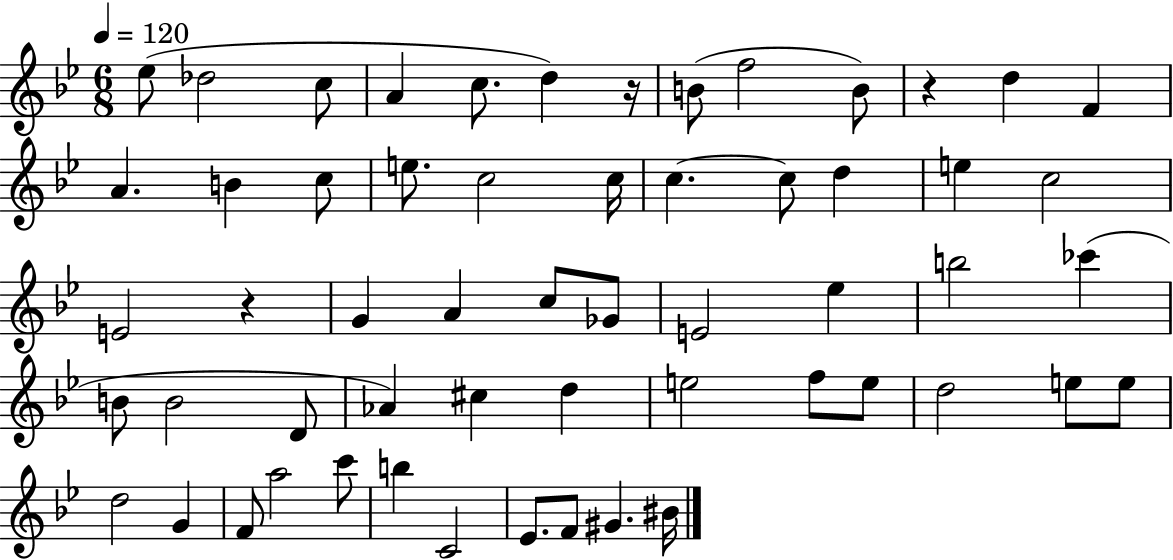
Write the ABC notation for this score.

X:1
T:
M:6/8
L:1/8
Q:1/4=120
K:Bb
(e _d4 c | A2 c3/2 d2) z/2 | (=B f4 =B) | z2 d2 F2 |
A3 =B2 c | =e3/2 c4 c/2 | c3- c d2 | =e2 c4 |
=E4 z2 | G2 A2 c _G | =E4 _e2 | =b4 (_c'2 |
=B =B4 D | _A2) ^c2 d2 | =e4 f =e | d4 =e =e |
d4 G2 | F a4 c' | =b2 C4 | E3/2 F ^G3 ^B/2 |]